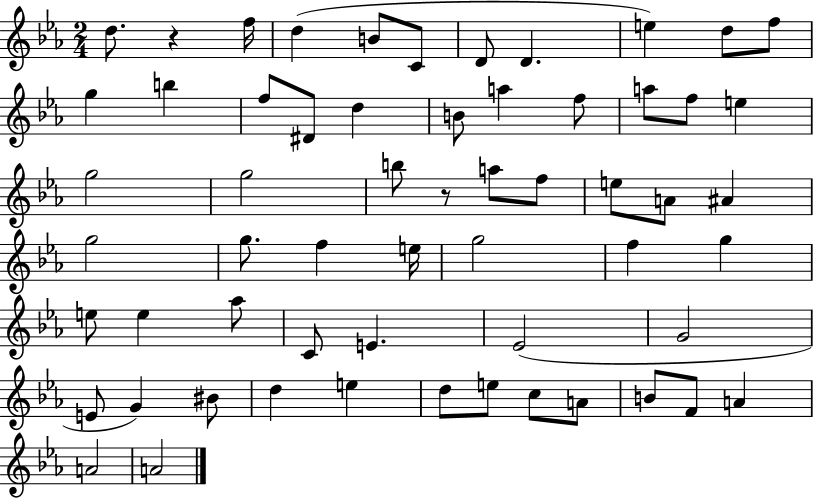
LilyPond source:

{
  \clef treble
  \numericTimeSignature
  \time 2/4
  \key ees \major
  d''8. r4 f''16 | d''4( b'8 c'8 | d'8 d'4. | e''4) d''8 f''8 | \break g''4 b''4 | f''8 dis'8 d''4 | b'8 a''4 f''8 | a''8 f''8 e''4 | \break g''2 | g''2 | b''8 r8 a''8 f''8 | e''8 a'8 ais'4 | \break g''2 | g''8. f''4 e''16 | g''2 | f''4 g''4 | \break e''8 e''4 aes''8 | c'8 e'4. | ees'2( | g'2 | \break e'8 g'4) bis'8 | d''4 e''4 | d''8 e''8 c''8 a'8 | b'8 f'8 a'4 | \break a'2 | a'2 | \bar "|."
}